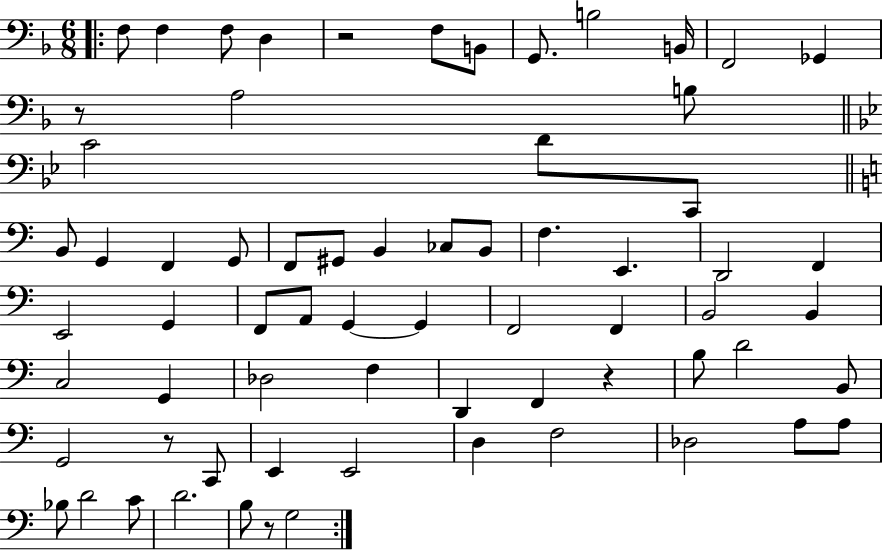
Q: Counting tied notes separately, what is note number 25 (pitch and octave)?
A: B2